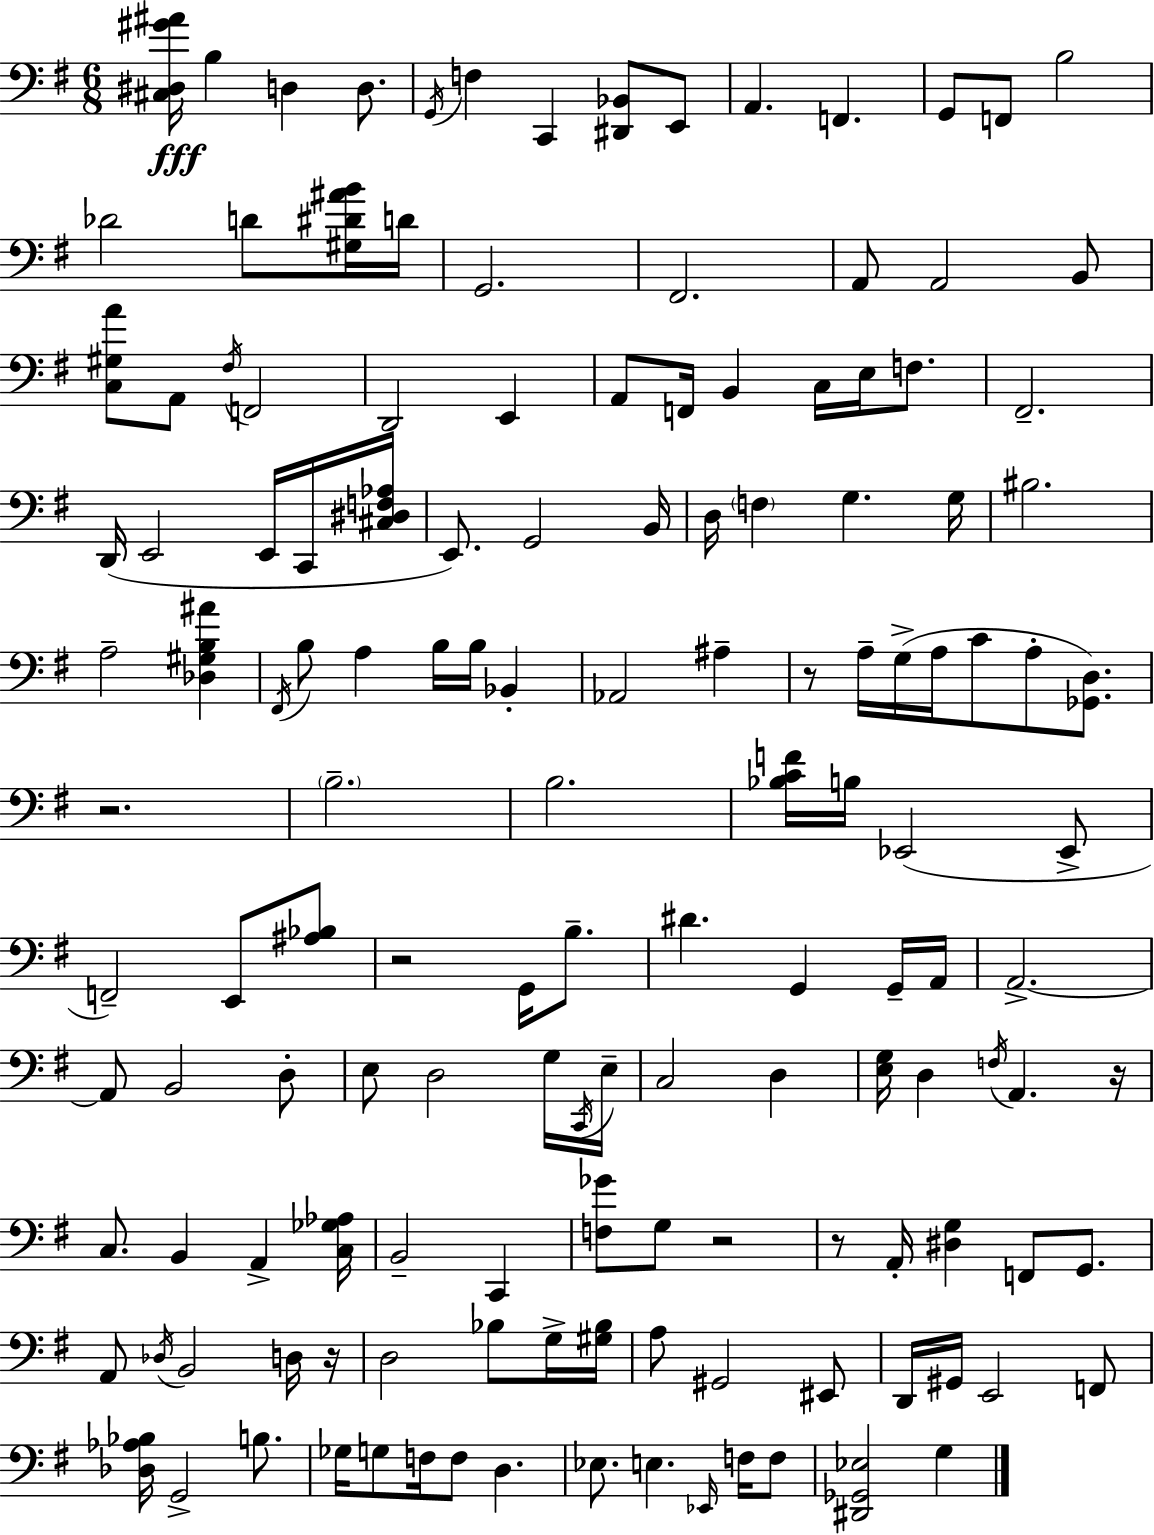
{
  \clef bass
  \numericTimeSignature
  \time 6/8
  \key e \minor
  <cis dis gis' ais'>16\fff b4 d4 d8. | \acciaccatura { g,16 } f4 c,4 <dis, bes,>8 e,8 | a,4. f,4. | g,8 f,8 b2 | \break des'2 d'8 <gis dis' ais' b'>16 d'16 | g,2. | fis,2. | a,8 a,2 b,8 | \break <c gis a'>8 a,8 \acciaccatura { fis16 } f,2 | d,2 e,4 | a,8 f,16 b,4 c16 e16 f8. | fis,2.-- | \break d,16( e,2 e,16 c,16 <cis dis f aes>16 | e,8.) g,2 b,16 | d16 \parenthesize f4 g4. g16 | bis2. | \break a2-- <des gis b ais'>4 | \acciaccatura { fis,16 } b8 a4 b16 b16 bes,4-. | aes,2 ais4-- | r8 a16-- g16->( a16 c'8 a8-. <ges, d>8.) | \break r2. | \parenthesize b2.-- | b2. | <bes c' f'>16 b16 ees,2( ees,8-> | \break f,2--) e,8 <ais bes>8 | r2 g,16 b8.-- | dis'4. g,4 g,16-- a,16 | a,2.->~ | \break a,8 b,2 d8-. | e8 d2 g16 \acciaccatura { c,16 } e16-- | c2 d4 | <e g>16 d4 \acciaccatura { f16 } a,4. r16 | \break c8. b,4 a,4-> <c ges aes>16 | b,2-- c,4 | <f ges'>8 g8 r2 | r8 a,16-. <dis g>4 f,8 g,8. | \break a,8 \acciaccatura { des16 } b,2 d16 r16 | d2 bes8 g16-> <gis bes>16 | a8 gis,2 eis,8 | d,16 gis,16 e,2 f,8 | \break <des aes bes>16 g,2-> b8. | ges16 g8 f16 f8 d4. | ees8. e4. \grace { ees,16 } f16 f8 | <dis, ges, ees>2 g4 | \break \bar "|."
}